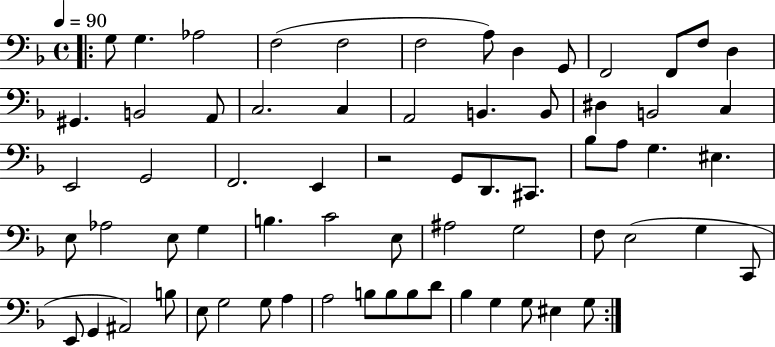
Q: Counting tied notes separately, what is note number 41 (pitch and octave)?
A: C4